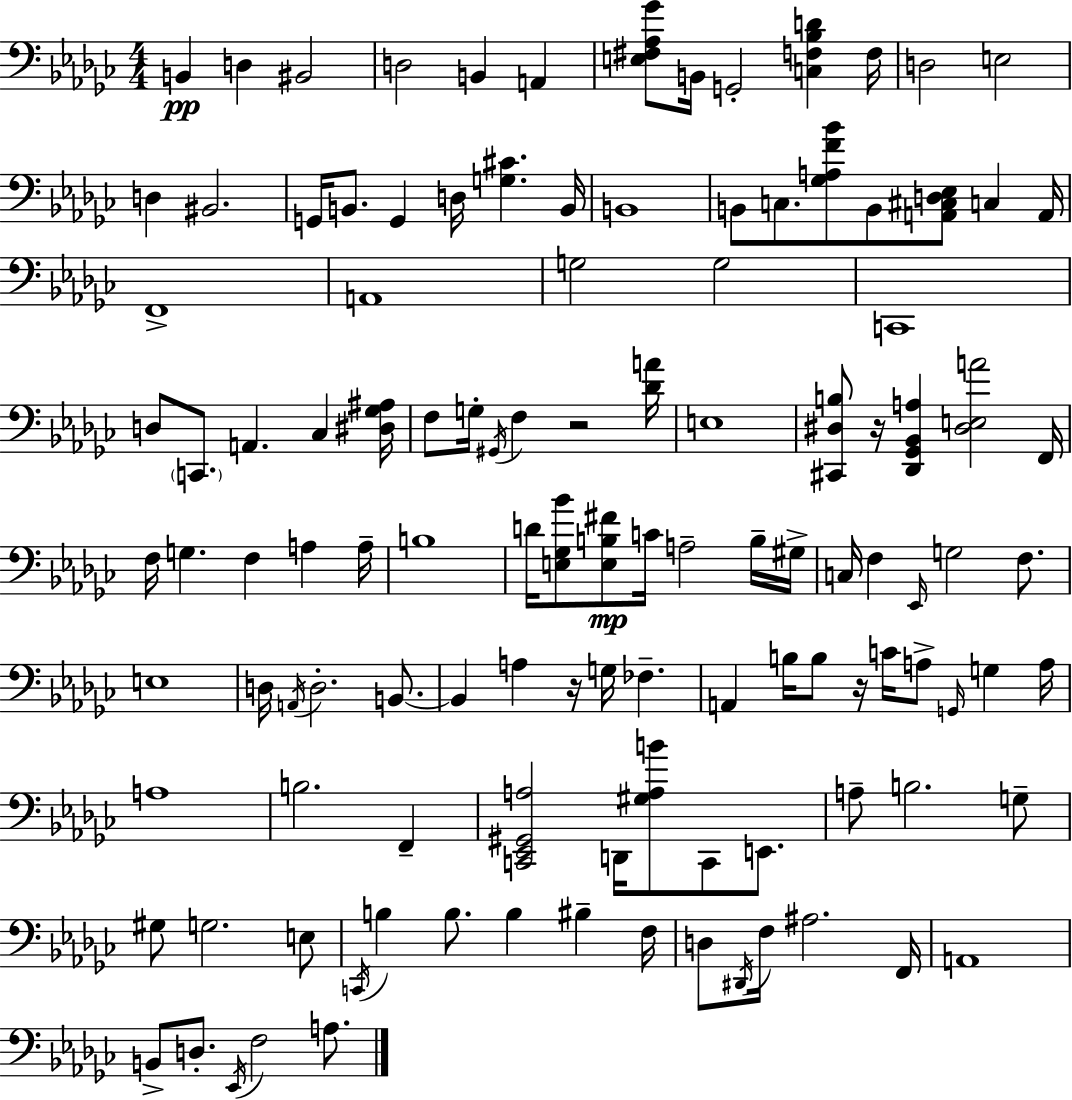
B2/q D3/q B#2/h D3/h B2/q A2/q [E3,F#3,Ab3,Gb4]/e B2/s G2/h [C3,F3,Bb3,D4]/q F3/s D3/h E3/h D3/q B#2/h. G2/s B2/e. G2/q D3/s [G3,C#4]/q. B2/s B2/w B2/e C3/e. [Gb3,A3,F4,Bb4]/e B2/e [A2,C#3,D3,Eb3]/e C3/q A2/s F2/w A2/w G3/h G3/h C2/w D3/e C2/e. A2/q. Cb3/q [D#3,Gb3,A#3]/s F3/e G3/s {G#2/s} F3/q R/h [Db4,A4]/s E3/w [C#2,D#3,B3]/e R/s [Db2,Gb2,Bb2,A3]/q [D#3,E3,A4]/h F2/s F3/s G3/q. F3/q A3/q A3/s B3/w D4/s [E3,Gb3,Bb4]/e [E3,B3,F#4]/e C4/s A3/h B3/s G#3/s C3/s F3/q {Eb2/s} G3/h F3/e. E3/w D3/s {A2/s} D3/h. B2/e. B2/q A3/q R/s G3/s Fb3/q. A2/q B3/s B3/e R/s C4/s A3/e {G2/s} G3/q A3/s A3/w B3/h. F2/q [C2,Eb2,G#2,A3]/h D2/s [G#3,A3,B4]/e C2/e E2/e. A3/e B3/h. G3/e G#3/e G3/h. E3/e {C2/s} B3/q B3/e. B3/q B#3/q F3/s D3/e {D#2/s} F3/s A#3/h. F2/s A2/w B2/e D3/e. {Eb2/s} F3/h A3/e.